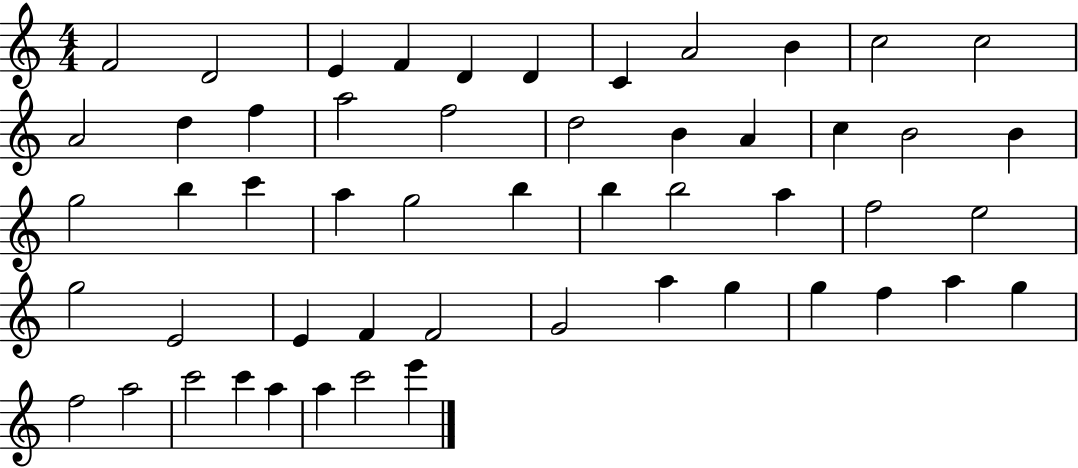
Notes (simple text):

F4/h D4/h E4/q F4/q D4/q D4/q C4/q A4/h B4/q C5/h C5/h A4/h D5/q F5/q A5/h F5/h D5/h B4/q A4/q C5/q B4/h B4/q G5/h B5/q C6/q A5/q G5/h B5/q B5/q B5/h A5/q F5/h E5/h G5/h E4/h E4/q F4/q F4/h G4/h A5/q G5/q G5/q F5/q A5/q G5/q F5/h A5/h C6/h C6/q A5/q A5/q C6/h E6/q